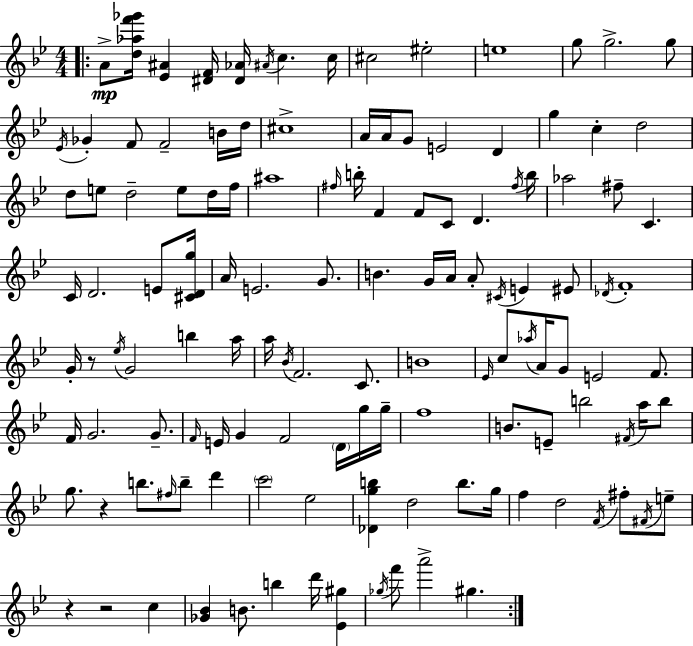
X:1
T:
M:4/4
L:1/8
K:Gm
|: !mp!!accent!A [d_af'_g']/2 [E^A]2 [^DF]/2 [^D_A]/2 {/^A/2} c3 c/2 | ^c4 .^e4 | =e8 | g !accent!g6 g |
{/E/2} ._G2 F !tenuto!F4 =B/2 d/2 | !accent!^c8 | A/2 A/2 G =E4 D2 | g2 .c2 d4 |
d =e !tenuto!d4 =e d/2 f/2 | ^a8 | {^f/2} .=b/2 =F2 =F C D3 {/^f/2} =b/2 | _a4 !tenuto!^f C3 |
C/2 D6 =E [^CDg]/2 | A/2 =E6 G3/2 | =B3 G/2 A/2 .A {/^C/2} =E2 ^E | {/_D/2} .F8 |
.G/2 z {/e/2} G4 =b2 a/2 | a/2 {/B/2} F6 C3/2 | =B8 | {E/2} c {/_a/2} =A/2 G =E4 F3/2 |
F/2 G6 !tenuto!G3/2 | {F/2} =E/2 G2 F4 D/2 g/2 !tenuto!g/2 | f8 | =B3/2 !tenuto!=E =b4 {/^F/2} a/2 =b |
g3/2 z2 =b3/2 {^f/2} !tenuto!=b d'2 | c'4 e4 | [_Dg=b]2 =d4 =b3/2 g/2 | f2 d4 {/F/2} .^f {/^F/2} !tenuto!=e |
z2 z4 c2 | [_GB]2 =B3/2 =b2 d'/2 [E^g]2 | {/_g/2} f' !accent!a'4 ^g3 :|